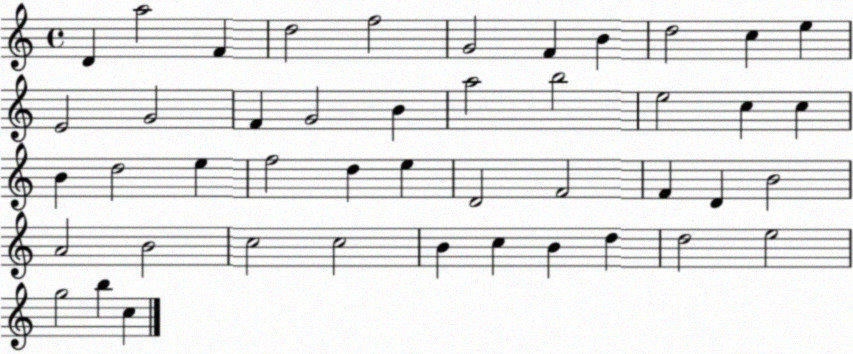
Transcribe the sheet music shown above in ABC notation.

X:1
T:
M:C
L:1/8
K:C
D2 a4 F2 | d4 f4 | G4 F2 B2 | d4 c2 e2 |
E4 G4 | F2 G4 B2 | a4 b4 | e4 c2 c2 |
B2 d4 e2 | f4 d2 e2 | D4 F4 | F2 D2 B4 |
A4 B4 | c4 c4 | B2 c2 B2 d2 | d4 e4 |
g4 b2 c2 |]